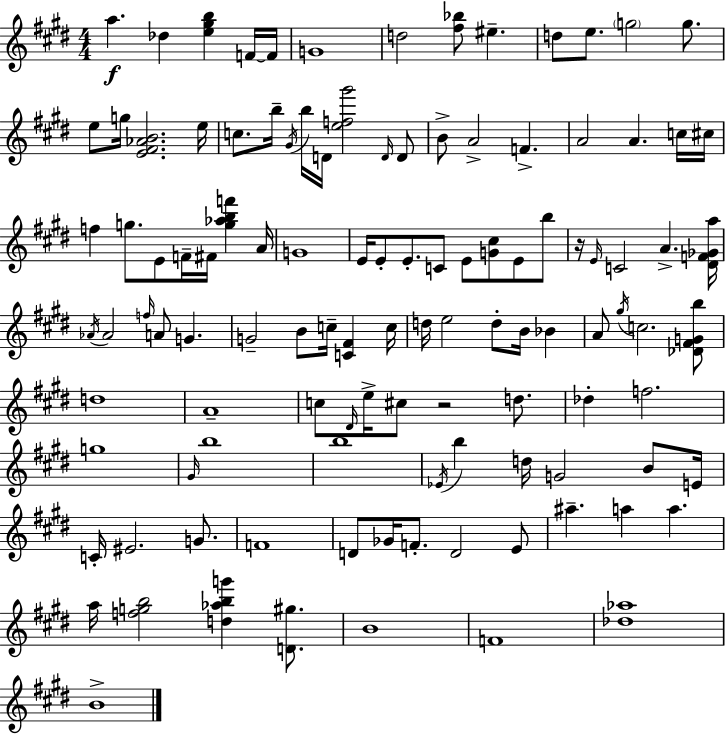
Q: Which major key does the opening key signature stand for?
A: E major